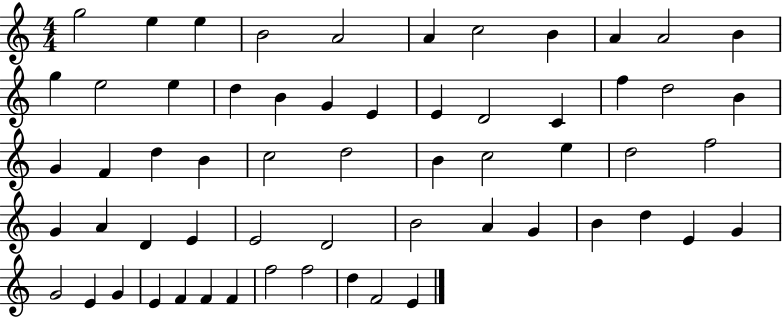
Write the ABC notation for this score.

X:1
T:
M:4/4
L:1/8
K:C
g4 e2 e2 | B4 A4 | A2 c4 B2 | A2 A4 B2 |
g2 e4 e2 | d2 B2 G2 E2 | E2 D4 C2 | f2 d4 B2 |
G2 F2 d2 B2 | c4 d4 | B2 c4 e2 | d4 f4 |
G2 A2 D2 E2 | E4 D4 | B4 A2 G2 | B2 d2 E2 G2 |
G4 E2 G2 | E2 F2 F2 F2 | f4 f4 | d2 F4 E2 |]